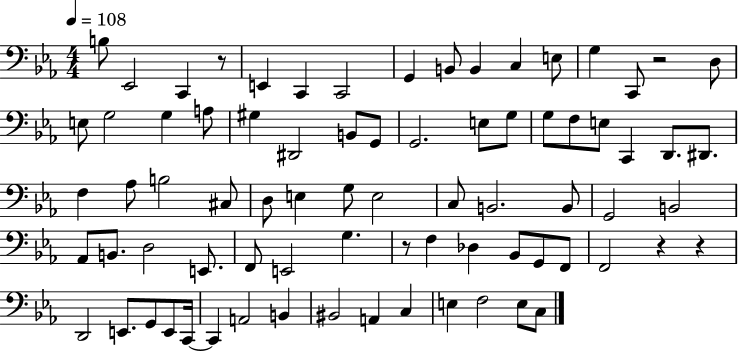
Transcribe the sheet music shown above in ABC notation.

X:1
T:
M:4/4
L:1/8
Q:1/4=108
K:Eb clef=bass
=B, E,,4 C,,2 z | =E,,2 C,,2 C,,4 | G,,2 =B,, =B,,2 C,2 =E, | G,2 C,, z4 D, |
=E, G,4 G,2 =A, | ^G,2 ^D,,4 =B,, =G,, | G,,6 =E, G, | G, F, =E, C,,2 D,,3/2 ^D,,3/2 |
F,2 A, =B,4 ^C, | D, =E,2 G, =E,4 | C, =B,,6 =B,, | G,,4 =B,,4 |
A,, =B,,3/2 D,4 =E,,3/2 | F,, =E,,4 G,3 | z F,2 _D,2 B,, G,, F,, | F,,4 z2 z2 |
D,,4 =E,,3/2 G,, =E,, C,,/2- | C,,2 =A,,4 =B,,2 | ^B,,4 =A,,2 C,2 | =E,2 F,4 =E, C, |]